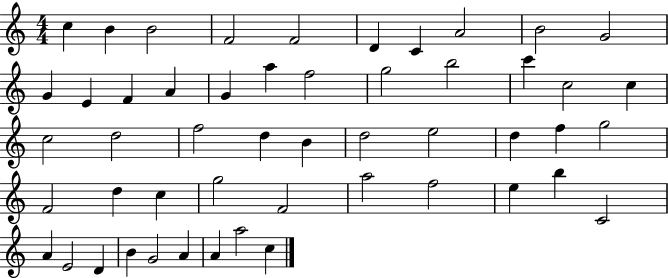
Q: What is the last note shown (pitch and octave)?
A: C5